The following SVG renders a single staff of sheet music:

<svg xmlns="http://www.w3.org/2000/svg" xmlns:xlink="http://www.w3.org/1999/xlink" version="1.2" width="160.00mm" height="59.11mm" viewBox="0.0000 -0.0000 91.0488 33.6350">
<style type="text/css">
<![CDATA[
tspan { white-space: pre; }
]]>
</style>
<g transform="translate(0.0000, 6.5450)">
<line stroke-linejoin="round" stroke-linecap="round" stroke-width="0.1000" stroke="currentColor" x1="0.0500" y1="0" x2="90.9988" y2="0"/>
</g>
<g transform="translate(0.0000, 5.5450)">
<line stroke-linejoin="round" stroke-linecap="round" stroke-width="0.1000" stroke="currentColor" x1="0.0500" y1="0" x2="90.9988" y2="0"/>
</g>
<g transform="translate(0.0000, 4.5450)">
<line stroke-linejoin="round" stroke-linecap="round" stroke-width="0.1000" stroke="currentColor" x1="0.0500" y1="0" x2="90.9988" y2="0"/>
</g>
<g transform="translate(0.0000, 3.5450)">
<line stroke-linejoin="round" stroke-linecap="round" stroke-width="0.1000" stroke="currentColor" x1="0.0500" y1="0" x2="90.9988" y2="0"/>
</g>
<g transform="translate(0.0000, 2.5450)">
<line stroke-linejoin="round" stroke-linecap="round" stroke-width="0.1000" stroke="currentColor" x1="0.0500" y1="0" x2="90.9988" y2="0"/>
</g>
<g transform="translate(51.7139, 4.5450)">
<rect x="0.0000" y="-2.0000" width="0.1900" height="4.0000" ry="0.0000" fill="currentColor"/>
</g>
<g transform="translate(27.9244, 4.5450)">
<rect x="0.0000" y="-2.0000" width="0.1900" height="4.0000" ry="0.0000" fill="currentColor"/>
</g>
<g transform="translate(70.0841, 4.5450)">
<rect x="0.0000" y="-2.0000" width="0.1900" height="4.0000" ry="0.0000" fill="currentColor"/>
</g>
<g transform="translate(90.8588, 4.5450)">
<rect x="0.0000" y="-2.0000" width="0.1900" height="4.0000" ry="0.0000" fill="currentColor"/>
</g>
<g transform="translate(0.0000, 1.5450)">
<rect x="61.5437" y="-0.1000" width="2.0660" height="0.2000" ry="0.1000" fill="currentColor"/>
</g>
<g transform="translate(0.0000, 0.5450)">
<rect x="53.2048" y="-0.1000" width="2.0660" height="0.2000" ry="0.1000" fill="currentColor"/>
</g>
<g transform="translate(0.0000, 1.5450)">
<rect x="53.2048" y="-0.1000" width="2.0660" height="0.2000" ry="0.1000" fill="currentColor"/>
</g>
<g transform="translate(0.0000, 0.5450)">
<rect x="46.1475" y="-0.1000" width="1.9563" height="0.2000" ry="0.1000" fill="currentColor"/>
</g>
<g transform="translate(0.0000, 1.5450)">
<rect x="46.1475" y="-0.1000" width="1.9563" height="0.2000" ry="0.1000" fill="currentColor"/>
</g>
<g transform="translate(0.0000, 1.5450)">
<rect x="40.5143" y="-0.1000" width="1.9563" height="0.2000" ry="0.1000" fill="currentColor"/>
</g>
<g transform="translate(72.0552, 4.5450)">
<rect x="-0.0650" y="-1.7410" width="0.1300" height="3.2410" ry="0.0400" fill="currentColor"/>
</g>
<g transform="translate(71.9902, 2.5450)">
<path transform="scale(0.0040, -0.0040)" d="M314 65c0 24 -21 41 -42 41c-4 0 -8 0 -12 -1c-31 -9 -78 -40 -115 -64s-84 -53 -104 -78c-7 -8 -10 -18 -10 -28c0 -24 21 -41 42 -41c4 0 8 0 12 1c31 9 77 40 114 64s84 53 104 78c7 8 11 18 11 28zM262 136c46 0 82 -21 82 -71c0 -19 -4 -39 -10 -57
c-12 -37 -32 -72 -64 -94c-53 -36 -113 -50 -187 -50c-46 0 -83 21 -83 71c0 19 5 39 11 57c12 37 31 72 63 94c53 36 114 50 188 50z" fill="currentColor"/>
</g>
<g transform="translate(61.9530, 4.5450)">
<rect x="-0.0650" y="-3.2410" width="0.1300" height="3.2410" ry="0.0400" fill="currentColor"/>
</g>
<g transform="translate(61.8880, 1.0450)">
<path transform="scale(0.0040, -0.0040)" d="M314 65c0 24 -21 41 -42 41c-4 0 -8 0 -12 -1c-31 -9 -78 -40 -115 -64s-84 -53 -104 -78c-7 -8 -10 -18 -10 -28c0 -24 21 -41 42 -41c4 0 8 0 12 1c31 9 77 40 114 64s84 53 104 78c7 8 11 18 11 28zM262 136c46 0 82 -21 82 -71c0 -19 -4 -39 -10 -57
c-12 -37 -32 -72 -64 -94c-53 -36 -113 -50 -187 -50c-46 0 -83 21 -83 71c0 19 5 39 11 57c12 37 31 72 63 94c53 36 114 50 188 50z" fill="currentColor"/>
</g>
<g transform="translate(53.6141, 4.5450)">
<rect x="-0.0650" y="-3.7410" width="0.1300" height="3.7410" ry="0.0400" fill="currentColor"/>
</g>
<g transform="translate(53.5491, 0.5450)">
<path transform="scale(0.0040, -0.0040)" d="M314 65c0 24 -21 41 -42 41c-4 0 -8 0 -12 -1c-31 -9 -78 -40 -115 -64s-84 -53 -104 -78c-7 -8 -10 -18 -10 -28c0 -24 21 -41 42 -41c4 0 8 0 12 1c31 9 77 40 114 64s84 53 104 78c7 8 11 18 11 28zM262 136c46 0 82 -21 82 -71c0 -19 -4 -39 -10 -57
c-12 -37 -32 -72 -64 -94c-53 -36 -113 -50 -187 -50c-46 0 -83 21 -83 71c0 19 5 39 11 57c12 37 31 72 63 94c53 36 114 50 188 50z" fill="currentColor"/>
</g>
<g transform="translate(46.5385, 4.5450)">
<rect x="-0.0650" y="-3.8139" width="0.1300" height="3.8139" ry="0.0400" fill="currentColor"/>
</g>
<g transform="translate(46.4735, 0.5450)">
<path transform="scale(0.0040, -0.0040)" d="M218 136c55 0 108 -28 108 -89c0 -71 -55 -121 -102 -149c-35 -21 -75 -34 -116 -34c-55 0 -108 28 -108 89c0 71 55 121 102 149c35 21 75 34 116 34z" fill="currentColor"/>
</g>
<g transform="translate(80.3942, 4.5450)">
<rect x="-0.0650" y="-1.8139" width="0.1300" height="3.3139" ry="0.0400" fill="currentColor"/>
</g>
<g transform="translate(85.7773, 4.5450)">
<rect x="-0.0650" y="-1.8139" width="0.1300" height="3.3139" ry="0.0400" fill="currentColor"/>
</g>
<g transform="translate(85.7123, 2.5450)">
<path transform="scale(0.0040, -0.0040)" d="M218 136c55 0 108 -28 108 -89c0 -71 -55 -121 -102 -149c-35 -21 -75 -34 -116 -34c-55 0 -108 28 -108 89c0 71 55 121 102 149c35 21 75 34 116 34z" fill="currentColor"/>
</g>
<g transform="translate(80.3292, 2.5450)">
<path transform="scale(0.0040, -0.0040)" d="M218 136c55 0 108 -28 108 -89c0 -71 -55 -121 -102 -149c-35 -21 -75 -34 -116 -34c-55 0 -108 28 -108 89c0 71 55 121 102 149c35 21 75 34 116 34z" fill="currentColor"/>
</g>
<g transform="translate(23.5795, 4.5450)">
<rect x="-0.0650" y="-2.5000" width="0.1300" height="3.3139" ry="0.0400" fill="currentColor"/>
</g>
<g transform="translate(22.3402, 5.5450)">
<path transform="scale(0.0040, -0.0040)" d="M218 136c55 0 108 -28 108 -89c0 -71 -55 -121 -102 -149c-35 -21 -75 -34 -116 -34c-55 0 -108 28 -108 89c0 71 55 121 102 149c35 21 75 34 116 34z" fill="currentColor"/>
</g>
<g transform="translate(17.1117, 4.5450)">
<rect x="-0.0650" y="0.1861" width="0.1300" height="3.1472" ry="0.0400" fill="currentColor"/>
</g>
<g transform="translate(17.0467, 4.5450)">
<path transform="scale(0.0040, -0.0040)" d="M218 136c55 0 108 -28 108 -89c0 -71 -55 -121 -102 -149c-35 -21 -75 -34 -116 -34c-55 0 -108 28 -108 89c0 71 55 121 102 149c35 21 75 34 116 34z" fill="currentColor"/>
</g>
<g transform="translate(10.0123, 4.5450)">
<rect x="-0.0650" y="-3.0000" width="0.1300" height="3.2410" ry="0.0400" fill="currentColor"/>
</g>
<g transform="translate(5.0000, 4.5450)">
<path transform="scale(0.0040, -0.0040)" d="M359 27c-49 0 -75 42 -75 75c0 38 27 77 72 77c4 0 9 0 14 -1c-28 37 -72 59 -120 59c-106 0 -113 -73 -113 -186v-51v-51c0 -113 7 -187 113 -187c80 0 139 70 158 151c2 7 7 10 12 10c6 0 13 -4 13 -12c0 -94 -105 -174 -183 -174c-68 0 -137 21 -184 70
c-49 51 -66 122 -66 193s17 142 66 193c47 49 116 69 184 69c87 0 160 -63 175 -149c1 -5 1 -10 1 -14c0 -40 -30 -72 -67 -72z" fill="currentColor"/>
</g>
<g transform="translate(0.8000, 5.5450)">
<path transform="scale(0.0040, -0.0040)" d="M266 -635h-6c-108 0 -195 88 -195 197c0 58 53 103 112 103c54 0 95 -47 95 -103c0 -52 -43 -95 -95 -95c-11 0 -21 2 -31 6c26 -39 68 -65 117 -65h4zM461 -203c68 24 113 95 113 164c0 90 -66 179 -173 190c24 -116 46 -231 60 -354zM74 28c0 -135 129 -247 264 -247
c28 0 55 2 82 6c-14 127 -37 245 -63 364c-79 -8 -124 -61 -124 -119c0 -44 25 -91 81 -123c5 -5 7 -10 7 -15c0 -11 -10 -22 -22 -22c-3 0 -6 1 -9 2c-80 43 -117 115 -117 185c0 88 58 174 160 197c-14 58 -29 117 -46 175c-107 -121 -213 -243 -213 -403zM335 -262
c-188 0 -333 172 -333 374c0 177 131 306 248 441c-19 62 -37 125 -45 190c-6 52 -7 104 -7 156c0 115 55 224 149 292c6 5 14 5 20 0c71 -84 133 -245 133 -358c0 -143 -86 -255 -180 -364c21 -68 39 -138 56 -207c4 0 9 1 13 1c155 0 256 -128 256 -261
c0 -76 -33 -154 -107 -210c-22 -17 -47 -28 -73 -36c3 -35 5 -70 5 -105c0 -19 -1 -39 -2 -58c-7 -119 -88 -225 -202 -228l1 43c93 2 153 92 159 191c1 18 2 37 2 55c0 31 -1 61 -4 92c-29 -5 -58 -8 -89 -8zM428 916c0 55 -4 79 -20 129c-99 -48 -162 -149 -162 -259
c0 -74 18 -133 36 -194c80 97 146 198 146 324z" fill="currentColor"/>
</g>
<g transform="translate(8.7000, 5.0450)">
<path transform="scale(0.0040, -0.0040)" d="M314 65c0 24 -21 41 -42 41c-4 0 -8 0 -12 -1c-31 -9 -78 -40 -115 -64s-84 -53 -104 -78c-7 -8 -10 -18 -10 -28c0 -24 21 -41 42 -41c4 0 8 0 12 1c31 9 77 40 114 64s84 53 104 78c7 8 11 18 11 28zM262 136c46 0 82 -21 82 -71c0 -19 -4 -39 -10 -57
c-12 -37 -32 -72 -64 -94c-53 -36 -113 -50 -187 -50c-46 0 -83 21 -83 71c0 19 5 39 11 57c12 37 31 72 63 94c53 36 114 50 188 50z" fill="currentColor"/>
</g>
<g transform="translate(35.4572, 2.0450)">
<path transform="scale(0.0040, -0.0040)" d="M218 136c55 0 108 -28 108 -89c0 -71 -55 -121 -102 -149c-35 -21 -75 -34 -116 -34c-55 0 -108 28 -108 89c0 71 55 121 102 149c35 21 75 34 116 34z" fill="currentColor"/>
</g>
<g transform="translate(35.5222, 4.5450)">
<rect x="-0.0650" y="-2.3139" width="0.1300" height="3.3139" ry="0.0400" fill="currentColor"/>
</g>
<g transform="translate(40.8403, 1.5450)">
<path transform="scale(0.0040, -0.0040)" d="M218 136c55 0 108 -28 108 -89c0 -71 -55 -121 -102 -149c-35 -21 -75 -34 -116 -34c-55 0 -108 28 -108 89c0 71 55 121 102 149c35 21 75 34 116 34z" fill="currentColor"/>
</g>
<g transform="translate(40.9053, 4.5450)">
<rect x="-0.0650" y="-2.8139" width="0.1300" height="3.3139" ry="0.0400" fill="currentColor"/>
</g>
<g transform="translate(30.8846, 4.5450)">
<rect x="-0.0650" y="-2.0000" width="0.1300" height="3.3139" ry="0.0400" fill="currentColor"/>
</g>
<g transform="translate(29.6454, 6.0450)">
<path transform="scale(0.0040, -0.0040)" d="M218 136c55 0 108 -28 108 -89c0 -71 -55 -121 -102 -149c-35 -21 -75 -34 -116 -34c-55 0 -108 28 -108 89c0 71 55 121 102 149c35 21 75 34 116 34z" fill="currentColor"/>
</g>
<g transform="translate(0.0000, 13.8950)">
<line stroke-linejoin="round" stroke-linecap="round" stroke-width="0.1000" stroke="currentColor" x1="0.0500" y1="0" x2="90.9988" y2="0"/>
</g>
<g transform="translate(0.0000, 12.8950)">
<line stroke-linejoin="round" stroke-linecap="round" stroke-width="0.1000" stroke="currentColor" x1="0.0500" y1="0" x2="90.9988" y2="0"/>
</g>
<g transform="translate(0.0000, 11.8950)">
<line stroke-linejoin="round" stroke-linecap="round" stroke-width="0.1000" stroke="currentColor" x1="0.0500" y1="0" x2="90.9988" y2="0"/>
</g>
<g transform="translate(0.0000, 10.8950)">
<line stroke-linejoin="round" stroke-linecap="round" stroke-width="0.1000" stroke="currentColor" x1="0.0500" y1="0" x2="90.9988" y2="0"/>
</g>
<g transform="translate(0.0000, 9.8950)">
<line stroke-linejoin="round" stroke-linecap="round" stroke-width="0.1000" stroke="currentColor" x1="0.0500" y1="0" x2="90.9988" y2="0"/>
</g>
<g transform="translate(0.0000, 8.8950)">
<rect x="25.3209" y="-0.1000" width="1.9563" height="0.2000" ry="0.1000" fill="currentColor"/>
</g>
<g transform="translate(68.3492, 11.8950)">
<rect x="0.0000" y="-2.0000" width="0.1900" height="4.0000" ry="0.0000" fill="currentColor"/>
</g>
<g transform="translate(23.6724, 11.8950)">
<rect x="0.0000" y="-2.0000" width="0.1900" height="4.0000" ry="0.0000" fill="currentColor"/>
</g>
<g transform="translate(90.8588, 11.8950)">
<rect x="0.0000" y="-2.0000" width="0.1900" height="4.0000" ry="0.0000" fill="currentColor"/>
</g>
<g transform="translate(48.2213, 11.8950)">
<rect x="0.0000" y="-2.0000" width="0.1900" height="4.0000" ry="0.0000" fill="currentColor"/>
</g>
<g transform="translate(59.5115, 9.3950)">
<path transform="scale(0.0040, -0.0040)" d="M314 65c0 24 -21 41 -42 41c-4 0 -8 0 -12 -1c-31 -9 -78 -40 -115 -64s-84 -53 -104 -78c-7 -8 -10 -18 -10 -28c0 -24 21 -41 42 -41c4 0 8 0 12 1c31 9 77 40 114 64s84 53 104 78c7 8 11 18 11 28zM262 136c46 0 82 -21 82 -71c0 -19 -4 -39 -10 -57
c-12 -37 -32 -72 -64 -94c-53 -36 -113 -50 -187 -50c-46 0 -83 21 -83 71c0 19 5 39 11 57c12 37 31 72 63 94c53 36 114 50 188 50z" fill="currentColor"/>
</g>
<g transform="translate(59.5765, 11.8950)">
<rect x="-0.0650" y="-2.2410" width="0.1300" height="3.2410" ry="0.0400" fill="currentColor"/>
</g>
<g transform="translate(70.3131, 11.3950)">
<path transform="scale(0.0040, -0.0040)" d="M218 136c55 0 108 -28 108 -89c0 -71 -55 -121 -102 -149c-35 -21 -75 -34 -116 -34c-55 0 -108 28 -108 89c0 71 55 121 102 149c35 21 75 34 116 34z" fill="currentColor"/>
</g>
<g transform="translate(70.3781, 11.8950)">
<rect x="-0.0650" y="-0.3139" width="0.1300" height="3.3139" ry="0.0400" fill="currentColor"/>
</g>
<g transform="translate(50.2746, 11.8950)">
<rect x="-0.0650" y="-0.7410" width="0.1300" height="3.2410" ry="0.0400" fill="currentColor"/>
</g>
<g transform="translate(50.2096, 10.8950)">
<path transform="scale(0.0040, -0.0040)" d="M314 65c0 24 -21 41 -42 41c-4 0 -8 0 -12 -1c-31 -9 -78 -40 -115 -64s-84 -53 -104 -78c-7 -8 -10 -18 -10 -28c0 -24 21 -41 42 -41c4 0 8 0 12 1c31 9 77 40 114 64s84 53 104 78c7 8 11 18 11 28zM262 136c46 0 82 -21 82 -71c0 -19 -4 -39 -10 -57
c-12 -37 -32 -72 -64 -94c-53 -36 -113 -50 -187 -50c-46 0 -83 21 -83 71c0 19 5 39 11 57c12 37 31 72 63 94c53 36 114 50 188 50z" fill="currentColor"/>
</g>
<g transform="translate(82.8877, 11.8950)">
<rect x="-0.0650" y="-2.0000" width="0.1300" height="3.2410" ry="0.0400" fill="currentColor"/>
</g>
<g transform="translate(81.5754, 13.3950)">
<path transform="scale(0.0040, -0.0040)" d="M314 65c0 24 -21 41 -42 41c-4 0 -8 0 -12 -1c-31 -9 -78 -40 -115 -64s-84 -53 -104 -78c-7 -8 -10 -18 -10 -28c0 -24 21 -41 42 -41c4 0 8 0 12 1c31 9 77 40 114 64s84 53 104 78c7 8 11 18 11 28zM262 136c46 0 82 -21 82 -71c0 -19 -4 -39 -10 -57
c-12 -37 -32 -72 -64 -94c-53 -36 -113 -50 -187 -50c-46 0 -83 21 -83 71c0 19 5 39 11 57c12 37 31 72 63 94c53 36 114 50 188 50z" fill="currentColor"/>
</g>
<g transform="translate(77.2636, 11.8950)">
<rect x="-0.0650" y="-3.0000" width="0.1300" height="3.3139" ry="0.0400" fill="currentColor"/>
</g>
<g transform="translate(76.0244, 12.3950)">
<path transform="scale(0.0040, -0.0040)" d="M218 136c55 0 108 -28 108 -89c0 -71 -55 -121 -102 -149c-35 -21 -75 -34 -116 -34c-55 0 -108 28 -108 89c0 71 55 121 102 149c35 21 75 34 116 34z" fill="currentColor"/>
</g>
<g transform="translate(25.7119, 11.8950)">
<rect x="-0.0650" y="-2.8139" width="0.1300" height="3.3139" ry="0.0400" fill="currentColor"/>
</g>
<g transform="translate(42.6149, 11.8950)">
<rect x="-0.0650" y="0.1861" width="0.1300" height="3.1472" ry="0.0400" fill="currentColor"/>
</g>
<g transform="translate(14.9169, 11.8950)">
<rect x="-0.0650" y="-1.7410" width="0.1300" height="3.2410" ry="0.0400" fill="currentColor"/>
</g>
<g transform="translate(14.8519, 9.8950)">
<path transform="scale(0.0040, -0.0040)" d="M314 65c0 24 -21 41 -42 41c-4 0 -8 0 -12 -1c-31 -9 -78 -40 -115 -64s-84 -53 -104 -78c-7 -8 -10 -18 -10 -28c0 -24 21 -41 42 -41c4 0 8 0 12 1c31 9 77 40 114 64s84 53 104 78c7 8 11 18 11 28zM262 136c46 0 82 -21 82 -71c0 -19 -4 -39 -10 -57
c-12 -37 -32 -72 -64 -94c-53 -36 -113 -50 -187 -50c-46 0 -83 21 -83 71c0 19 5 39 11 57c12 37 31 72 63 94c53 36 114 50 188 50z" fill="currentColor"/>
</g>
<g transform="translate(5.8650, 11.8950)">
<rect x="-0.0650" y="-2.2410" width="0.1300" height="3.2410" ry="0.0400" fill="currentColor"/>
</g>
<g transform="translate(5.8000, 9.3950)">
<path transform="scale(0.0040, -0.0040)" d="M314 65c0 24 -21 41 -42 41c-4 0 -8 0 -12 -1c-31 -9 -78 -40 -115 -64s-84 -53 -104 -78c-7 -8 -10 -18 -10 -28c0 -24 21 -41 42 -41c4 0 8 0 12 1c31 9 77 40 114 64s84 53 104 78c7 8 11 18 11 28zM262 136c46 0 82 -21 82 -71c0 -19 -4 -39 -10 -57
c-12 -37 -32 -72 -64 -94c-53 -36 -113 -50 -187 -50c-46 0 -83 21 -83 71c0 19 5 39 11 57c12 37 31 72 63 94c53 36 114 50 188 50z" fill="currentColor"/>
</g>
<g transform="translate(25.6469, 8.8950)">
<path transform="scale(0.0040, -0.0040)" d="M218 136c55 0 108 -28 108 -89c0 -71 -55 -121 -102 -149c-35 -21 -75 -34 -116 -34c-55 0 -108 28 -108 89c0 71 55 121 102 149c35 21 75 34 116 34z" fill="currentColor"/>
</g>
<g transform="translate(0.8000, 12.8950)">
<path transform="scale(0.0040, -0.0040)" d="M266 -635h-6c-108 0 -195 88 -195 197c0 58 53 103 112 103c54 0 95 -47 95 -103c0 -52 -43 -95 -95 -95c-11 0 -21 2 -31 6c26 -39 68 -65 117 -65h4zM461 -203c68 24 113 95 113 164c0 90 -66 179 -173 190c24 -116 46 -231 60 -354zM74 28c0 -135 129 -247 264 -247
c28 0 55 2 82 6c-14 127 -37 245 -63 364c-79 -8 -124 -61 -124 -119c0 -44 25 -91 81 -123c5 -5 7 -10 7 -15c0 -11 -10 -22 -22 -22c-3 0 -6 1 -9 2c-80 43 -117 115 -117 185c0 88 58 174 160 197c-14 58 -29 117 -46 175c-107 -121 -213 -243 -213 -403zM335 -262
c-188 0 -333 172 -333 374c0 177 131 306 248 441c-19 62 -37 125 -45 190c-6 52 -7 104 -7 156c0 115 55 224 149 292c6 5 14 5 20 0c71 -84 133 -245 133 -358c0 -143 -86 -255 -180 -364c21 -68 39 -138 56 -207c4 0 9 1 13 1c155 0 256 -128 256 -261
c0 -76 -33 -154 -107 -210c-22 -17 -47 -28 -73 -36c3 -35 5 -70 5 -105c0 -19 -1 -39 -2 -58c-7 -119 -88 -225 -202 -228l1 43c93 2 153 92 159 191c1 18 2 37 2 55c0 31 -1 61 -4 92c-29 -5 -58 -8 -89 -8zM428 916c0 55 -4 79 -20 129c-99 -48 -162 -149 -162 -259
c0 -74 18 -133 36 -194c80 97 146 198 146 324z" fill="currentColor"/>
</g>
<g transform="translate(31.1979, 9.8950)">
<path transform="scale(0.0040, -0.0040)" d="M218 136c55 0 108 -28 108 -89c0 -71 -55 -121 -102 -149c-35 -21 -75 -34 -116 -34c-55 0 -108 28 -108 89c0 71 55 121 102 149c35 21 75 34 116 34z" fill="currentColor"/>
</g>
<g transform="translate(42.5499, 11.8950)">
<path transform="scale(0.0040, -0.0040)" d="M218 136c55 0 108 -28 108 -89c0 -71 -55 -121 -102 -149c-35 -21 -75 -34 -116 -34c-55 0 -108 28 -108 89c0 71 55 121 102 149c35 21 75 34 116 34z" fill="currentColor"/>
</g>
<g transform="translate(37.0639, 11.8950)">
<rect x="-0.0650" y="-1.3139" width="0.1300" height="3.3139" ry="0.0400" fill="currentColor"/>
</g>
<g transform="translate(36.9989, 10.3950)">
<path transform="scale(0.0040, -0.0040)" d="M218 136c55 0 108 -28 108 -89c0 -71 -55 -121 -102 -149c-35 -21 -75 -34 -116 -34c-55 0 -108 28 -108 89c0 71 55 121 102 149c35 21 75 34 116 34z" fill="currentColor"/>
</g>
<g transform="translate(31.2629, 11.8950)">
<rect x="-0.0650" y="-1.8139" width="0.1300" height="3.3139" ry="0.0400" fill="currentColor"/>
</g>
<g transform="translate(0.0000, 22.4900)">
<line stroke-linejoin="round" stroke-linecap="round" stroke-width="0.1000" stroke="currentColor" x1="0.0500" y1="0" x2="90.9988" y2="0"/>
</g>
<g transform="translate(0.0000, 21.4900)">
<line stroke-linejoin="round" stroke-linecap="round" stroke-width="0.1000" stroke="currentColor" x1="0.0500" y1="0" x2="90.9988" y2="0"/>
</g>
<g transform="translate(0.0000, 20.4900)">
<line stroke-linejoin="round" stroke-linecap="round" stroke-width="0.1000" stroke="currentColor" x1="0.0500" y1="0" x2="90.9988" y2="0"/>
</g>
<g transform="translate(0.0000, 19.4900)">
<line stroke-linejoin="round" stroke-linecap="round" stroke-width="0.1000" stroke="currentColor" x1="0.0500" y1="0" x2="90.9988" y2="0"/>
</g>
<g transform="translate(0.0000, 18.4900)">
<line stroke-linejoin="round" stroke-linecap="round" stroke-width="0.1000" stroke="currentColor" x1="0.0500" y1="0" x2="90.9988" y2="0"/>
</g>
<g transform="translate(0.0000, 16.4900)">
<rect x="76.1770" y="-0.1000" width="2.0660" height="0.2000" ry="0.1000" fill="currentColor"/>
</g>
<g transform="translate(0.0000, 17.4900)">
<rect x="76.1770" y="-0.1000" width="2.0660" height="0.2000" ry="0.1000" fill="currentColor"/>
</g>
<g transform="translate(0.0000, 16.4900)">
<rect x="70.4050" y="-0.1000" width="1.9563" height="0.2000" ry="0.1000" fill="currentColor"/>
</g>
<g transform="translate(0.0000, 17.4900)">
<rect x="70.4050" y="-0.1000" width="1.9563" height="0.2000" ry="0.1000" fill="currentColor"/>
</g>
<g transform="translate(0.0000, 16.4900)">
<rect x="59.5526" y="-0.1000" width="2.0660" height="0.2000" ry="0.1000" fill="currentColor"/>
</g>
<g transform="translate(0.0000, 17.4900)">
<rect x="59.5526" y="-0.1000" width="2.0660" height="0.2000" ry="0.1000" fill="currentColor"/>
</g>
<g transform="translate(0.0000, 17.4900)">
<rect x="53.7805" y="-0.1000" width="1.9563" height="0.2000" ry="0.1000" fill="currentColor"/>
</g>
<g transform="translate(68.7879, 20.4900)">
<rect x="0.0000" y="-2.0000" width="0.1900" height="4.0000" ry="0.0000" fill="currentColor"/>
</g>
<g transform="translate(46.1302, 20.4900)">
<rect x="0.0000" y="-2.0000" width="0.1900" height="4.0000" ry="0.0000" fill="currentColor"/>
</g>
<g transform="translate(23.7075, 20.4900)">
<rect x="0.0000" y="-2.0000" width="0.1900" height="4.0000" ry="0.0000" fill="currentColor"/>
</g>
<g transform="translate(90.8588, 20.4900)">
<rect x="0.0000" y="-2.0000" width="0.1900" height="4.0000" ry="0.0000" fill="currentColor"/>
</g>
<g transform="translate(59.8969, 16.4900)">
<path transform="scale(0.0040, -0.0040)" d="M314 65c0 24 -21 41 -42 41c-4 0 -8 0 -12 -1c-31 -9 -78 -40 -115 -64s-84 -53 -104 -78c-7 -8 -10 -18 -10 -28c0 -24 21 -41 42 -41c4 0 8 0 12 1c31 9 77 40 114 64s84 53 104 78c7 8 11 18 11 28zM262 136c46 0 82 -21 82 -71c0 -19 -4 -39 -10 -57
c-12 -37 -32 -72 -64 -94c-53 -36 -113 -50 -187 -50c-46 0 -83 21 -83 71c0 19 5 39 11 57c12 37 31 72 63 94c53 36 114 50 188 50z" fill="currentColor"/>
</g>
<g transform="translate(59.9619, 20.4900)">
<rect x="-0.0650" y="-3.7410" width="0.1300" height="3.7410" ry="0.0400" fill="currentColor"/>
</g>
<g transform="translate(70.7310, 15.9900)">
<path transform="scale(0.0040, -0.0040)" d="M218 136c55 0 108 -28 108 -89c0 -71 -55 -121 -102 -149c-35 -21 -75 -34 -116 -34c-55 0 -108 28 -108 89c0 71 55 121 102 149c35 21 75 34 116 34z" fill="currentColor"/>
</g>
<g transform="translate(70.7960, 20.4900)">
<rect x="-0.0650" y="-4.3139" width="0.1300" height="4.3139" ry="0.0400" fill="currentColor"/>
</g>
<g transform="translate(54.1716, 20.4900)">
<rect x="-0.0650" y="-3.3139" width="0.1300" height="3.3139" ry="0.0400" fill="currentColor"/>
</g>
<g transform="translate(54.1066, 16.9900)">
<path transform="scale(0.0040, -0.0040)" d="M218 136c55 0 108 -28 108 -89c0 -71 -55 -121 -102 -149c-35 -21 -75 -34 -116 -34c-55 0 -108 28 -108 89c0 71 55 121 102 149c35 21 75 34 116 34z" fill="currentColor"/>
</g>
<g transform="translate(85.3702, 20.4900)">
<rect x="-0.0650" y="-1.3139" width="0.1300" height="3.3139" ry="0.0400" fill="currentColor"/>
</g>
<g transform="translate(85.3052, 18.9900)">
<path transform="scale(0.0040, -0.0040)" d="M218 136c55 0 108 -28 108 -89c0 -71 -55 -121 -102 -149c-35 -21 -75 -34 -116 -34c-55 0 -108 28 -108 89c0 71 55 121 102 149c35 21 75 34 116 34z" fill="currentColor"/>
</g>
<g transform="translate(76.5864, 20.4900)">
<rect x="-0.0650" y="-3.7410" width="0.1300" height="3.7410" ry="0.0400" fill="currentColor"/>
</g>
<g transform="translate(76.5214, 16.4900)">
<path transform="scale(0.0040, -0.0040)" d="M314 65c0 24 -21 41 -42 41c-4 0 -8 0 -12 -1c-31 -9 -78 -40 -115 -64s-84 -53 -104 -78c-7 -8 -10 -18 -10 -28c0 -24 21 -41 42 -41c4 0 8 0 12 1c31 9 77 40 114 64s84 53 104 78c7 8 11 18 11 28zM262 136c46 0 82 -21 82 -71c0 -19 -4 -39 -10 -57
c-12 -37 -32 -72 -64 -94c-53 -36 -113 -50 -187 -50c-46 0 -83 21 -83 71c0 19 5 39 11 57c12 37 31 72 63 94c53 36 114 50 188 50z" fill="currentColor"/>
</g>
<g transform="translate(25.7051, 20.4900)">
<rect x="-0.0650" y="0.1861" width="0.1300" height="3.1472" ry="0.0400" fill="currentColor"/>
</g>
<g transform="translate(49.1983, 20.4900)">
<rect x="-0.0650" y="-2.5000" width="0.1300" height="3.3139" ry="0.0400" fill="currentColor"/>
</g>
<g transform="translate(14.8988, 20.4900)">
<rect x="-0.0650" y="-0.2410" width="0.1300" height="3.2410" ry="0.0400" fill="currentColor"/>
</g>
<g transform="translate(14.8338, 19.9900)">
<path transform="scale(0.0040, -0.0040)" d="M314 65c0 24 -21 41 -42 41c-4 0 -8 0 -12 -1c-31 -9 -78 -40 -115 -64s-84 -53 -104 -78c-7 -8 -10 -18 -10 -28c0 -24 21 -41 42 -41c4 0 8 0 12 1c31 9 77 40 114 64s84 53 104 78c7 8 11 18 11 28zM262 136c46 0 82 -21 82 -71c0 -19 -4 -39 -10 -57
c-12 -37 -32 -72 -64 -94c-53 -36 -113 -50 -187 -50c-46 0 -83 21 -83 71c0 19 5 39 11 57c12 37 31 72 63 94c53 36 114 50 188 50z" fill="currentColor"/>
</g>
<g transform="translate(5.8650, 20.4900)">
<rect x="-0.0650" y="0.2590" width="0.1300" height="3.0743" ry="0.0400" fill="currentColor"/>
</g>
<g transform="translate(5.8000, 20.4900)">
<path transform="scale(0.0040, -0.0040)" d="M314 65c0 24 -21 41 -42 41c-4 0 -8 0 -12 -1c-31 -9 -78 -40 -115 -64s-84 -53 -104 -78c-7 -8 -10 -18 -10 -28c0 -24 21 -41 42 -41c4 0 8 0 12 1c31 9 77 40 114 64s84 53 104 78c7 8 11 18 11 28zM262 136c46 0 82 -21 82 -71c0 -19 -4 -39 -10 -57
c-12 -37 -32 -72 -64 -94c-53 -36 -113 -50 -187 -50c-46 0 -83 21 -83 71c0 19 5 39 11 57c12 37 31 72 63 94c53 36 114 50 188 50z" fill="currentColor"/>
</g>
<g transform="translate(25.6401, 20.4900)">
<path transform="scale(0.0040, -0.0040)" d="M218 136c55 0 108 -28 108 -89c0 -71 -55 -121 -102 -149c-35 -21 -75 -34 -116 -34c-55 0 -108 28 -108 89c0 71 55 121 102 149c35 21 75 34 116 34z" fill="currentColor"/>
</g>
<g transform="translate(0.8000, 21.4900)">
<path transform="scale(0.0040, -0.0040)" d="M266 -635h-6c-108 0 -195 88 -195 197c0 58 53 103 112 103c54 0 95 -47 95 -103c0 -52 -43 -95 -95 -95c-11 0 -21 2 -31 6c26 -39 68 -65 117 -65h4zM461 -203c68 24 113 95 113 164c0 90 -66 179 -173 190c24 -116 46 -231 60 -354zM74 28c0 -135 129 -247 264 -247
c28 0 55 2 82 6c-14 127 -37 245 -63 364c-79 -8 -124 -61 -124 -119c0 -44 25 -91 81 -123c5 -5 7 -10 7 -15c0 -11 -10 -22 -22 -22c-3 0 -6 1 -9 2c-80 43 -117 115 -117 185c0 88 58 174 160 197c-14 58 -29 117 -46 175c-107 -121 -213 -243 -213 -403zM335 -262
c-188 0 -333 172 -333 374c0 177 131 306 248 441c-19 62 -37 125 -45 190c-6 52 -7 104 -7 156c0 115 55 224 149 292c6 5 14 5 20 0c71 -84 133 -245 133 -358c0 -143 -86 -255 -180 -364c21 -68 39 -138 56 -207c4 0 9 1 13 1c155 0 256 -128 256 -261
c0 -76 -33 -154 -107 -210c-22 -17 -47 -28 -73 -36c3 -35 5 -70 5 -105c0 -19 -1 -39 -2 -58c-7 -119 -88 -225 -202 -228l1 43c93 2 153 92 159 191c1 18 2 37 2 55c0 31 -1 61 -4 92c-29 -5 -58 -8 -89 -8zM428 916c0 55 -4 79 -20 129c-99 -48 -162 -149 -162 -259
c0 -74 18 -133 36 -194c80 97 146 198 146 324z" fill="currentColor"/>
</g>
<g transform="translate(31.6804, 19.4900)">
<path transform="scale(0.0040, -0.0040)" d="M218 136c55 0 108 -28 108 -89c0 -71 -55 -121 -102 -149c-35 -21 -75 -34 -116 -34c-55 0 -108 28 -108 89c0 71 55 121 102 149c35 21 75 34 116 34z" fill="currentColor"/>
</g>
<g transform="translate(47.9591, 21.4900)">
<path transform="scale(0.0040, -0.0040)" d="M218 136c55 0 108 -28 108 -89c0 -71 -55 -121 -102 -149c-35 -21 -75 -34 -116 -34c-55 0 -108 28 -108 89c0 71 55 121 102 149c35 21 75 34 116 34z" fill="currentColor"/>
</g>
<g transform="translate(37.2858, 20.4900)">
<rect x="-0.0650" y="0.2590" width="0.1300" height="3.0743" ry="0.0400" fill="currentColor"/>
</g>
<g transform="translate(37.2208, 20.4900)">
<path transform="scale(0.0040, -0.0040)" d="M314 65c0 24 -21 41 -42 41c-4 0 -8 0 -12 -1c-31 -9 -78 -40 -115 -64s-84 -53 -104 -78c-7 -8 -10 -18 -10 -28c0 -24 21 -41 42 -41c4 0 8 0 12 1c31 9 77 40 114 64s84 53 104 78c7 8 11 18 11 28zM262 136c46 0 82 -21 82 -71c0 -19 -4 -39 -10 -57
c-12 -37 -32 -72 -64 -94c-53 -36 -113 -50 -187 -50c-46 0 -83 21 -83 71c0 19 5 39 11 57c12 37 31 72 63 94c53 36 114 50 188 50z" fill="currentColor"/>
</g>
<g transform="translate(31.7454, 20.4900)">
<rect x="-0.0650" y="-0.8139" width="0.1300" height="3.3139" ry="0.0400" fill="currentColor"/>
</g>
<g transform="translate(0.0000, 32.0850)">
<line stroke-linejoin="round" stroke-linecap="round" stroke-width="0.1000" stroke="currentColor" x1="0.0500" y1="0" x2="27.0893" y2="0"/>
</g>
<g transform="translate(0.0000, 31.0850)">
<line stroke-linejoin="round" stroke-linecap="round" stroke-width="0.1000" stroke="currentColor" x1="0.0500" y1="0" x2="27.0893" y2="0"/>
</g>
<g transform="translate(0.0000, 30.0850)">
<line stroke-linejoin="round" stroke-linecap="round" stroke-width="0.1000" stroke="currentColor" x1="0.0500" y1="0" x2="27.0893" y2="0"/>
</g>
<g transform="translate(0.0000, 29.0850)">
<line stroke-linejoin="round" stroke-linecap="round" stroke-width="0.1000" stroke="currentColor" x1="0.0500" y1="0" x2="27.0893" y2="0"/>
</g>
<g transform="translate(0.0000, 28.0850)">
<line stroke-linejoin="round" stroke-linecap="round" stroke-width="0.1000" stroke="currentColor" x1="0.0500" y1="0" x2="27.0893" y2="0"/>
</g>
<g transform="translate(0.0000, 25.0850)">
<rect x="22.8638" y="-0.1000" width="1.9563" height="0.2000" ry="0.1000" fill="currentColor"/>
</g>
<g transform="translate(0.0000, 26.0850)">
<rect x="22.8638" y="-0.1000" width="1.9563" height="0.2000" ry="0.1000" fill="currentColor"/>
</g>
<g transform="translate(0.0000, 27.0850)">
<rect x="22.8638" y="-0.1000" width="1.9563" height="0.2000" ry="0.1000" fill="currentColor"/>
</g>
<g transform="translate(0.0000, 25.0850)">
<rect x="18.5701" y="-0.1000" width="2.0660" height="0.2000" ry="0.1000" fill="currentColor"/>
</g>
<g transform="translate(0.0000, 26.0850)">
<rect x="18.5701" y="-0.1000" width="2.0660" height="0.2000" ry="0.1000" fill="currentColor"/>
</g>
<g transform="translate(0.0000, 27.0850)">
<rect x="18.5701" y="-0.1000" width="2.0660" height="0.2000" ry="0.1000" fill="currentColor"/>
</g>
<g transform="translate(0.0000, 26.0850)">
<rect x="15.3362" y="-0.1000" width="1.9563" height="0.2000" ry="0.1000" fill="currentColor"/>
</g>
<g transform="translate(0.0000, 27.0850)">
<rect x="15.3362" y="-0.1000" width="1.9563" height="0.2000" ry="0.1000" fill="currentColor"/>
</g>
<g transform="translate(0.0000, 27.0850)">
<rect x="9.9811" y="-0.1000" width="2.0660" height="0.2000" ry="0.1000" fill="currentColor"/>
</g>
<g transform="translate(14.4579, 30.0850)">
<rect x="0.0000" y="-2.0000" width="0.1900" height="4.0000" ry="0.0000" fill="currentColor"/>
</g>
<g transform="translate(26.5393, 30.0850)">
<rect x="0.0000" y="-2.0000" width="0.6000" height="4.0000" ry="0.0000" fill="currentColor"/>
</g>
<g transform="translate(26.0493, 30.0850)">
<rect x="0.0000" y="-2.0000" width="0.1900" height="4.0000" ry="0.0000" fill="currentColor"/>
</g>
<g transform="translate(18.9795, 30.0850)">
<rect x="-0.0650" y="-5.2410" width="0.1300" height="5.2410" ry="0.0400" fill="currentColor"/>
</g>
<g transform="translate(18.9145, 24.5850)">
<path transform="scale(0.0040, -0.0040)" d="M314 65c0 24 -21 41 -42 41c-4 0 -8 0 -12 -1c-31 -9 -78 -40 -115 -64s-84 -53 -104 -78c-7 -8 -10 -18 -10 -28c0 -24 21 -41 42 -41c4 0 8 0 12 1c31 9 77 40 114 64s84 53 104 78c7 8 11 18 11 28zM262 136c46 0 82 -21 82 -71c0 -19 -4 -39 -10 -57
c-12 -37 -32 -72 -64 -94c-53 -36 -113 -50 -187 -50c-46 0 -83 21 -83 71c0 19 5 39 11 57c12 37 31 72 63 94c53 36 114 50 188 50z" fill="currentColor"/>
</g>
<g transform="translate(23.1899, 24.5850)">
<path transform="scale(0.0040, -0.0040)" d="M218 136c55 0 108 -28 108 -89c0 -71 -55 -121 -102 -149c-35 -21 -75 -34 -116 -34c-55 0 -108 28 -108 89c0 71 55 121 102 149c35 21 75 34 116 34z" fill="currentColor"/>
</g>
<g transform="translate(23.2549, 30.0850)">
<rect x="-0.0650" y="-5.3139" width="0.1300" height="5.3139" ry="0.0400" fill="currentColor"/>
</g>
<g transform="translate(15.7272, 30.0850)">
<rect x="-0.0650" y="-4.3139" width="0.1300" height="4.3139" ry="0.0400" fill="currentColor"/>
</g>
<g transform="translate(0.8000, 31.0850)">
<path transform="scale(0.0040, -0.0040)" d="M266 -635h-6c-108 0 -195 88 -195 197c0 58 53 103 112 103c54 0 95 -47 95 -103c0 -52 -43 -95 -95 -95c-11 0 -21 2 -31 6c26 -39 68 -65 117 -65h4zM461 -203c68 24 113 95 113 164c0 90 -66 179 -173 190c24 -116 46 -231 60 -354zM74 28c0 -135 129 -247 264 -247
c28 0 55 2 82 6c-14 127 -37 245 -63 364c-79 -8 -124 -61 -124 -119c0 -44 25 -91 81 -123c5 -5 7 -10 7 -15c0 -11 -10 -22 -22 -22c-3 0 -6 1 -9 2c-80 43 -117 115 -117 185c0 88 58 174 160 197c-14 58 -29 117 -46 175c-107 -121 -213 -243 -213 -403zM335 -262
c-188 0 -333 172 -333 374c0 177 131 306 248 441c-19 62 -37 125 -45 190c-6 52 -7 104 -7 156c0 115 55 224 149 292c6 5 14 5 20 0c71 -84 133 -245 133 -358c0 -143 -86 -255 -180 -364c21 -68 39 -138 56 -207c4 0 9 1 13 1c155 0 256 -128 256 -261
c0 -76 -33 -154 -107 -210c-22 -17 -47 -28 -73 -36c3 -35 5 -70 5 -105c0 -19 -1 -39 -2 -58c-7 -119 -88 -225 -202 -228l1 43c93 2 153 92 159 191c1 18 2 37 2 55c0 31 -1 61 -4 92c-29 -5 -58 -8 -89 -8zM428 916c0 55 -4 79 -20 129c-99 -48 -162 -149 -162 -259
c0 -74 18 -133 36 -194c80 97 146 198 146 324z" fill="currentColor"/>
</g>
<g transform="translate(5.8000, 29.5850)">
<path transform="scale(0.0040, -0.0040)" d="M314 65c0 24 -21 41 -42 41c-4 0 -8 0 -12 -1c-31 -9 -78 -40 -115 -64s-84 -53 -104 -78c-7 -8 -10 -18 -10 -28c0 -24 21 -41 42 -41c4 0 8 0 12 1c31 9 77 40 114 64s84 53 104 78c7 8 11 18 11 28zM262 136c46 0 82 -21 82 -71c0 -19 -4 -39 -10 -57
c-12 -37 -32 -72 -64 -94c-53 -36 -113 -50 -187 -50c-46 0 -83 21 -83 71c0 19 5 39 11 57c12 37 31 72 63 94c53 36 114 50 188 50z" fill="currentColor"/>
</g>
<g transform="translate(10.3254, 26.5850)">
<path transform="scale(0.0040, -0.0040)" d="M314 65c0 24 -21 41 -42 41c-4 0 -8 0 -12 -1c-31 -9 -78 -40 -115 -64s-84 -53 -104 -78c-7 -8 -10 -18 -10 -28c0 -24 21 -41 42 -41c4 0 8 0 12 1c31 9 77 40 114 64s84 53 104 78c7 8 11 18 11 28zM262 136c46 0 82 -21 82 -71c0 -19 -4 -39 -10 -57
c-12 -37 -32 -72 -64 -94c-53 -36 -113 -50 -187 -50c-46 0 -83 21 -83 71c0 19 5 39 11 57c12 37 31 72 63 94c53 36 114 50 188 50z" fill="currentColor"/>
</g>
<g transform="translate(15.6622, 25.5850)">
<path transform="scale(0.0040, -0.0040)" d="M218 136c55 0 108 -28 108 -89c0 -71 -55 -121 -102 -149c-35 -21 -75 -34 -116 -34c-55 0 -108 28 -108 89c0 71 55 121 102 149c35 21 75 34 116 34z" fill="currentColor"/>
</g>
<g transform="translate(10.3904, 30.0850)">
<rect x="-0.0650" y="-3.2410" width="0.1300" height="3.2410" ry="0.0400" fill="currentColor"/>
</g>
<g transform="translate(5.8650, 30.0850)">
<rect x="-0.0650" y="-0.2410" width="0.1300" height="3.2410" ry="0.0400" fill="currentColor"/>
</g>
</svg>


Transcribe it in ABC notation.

X:1
T:
M:C
L:1/8
K:C
A4 B2 G2 | F2 g2 a2 c'2 | c'4 b4 | f4 f2 f2 |
g4 f4 | a2 f2 e2 B2 | d4 g4 | c2 A2 F4 |
B4 c4 | B2 d2 B4 | G2 b2 c'4 | d'2 c'4 e2 |
c4 b4 | d'2 f'4 f'2 |]